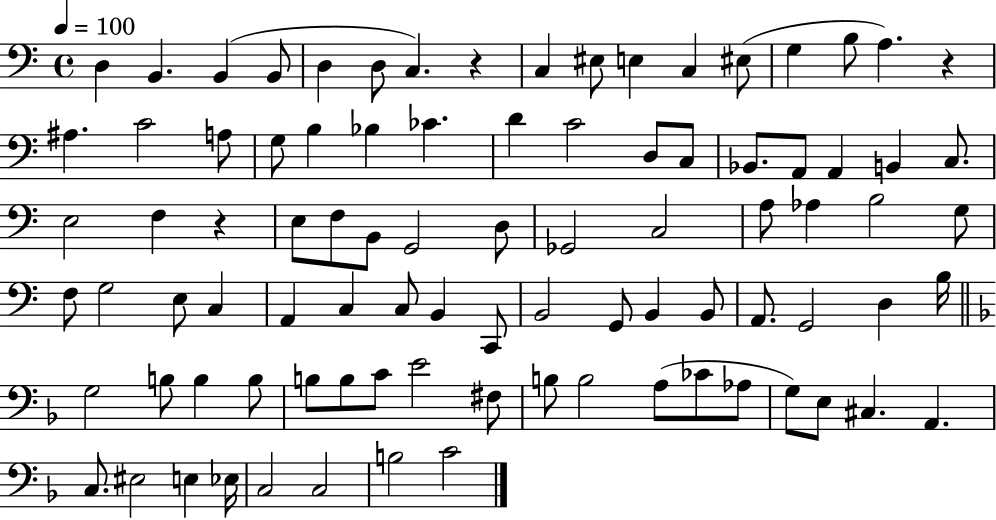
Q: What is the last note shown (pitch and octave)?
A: C4